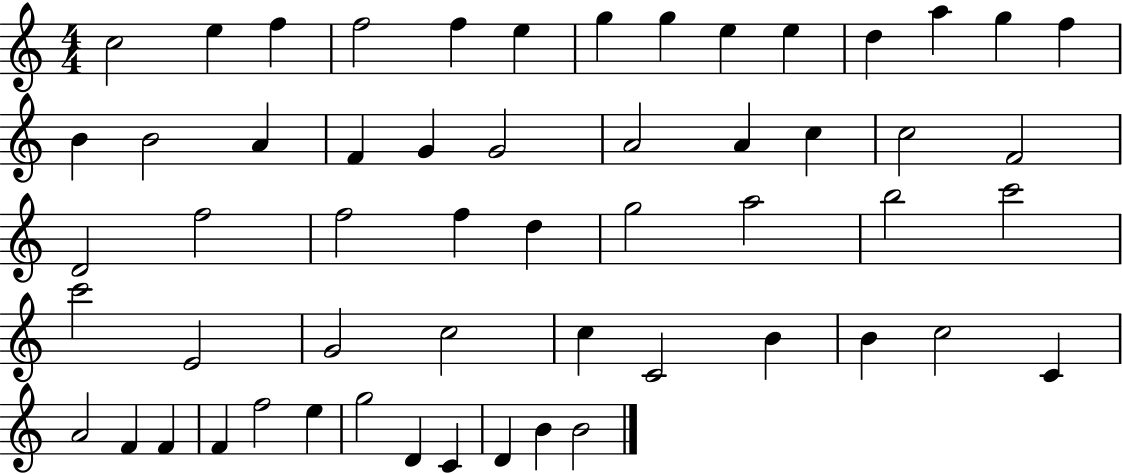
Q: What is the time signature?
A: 4/4